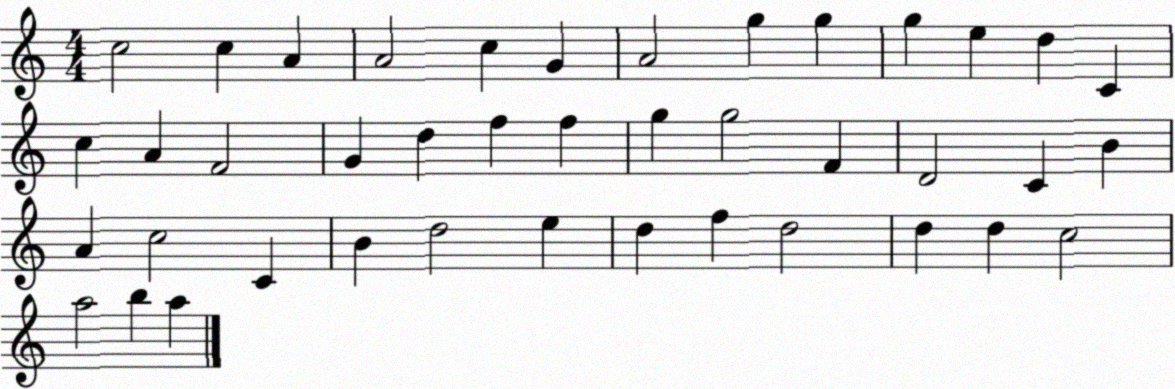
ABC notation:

X:1
T:
M:4/4
L:1/8
K:C
c4 c2 A2 | A4 c2 G2 | A4 g2 g2 | g2 e2 d2 C2 |
c2 A2 F4 | G2 d2 f2 f2 | g2 g4 F2 | D4 C2 B2 |
A2 c4 C2 | B2 d4 e2 | d2 f2 d4 | d2 d2 c4 |
a4 b2 a2 |]